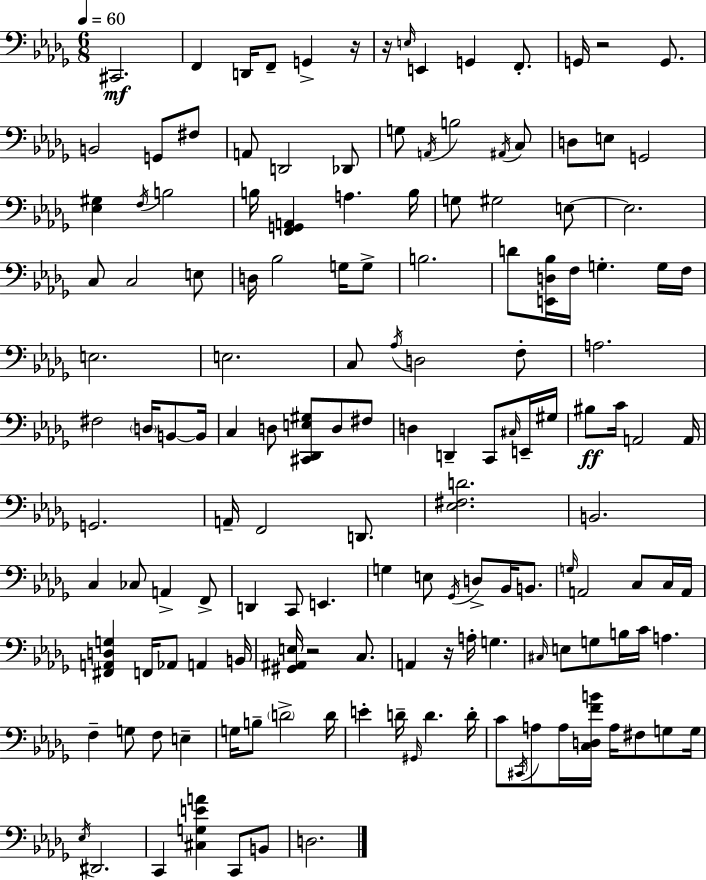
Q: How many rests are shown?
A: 5